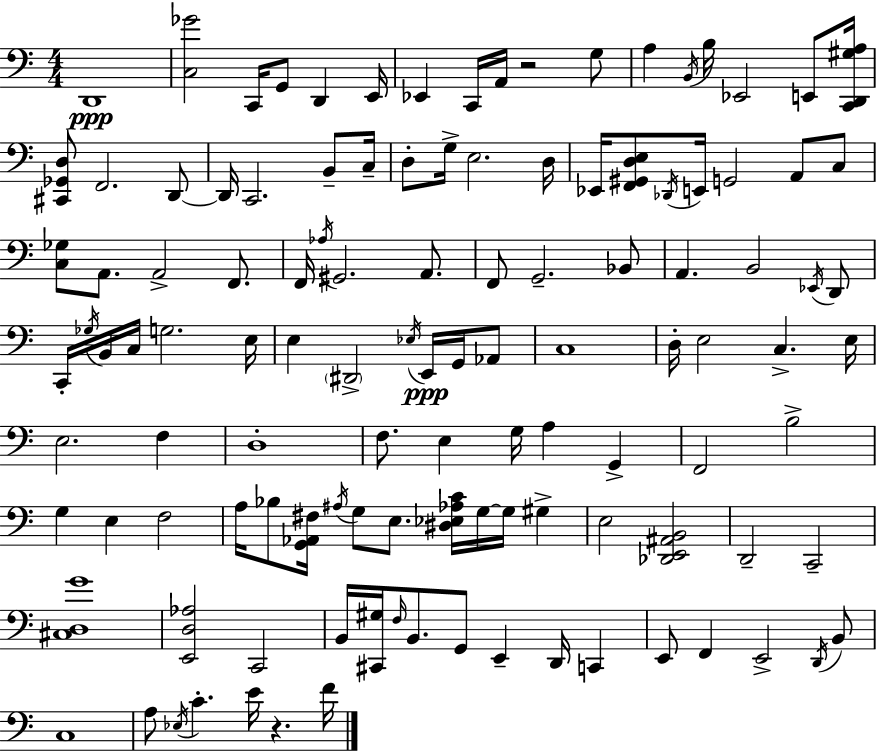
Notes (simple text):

D2/w [C3,Gb4]/h C2/s G2/e D2/q E2/s Eb2/q C2/s A2/s R/h G3/e A3/q {B2/s} B3/s Eb2/h E2/e [C2,D2,G#3,A3]/s [C#2,Gb2,D3]/e F2/h. D2/e D2/s C2/h. B2/e C3/s D3/e G3/s E3/h. D3/s Eb2/s [F2,G#2,D3,E3]/e {Db2/s} E2/s G2/h A2/e C3/e [C3,Gb3]/e A2/e. A2/h F2/e. F2/s {Ab3/s} G#2/h. A2/e. F2/e G2/h. Bb2/e A2/q. B2/h {Eb2/s} D2/e C2/s {Gb3/s} B2/s C3/s G3/h. E3/s E3/q D#2/h {Eb3/s} E2/s G2/s Ab2/e C3/w D3/s E3/h C3/q. E3/s E3/h. F3/q D3/w F3/e. E3/q G3/s A3/q G2/q F2/h B3/h G3/q E3/q F3/h A3/s Bb3/e [G2,Ab2,F#3]/s {A#3/s} G3/e E3/e. [D#3,Eb3,Ab3,C4]/s G3/s G3/s G#3/q E3/h [Db2,E2,A#2,B2]/h D2/h C2/h [C#3,D3,G4]/w [E2,D3,Ab3]/h C2/h B2/s [C#2,G#3]/s {F3/s} B2/e. G2/e E2/q D2/s C2/q E2/e F2/q E2/h {D2/s} B2/e C3/w A3/e {Eb3/s} C4/q. E4/s R/q. F4/s